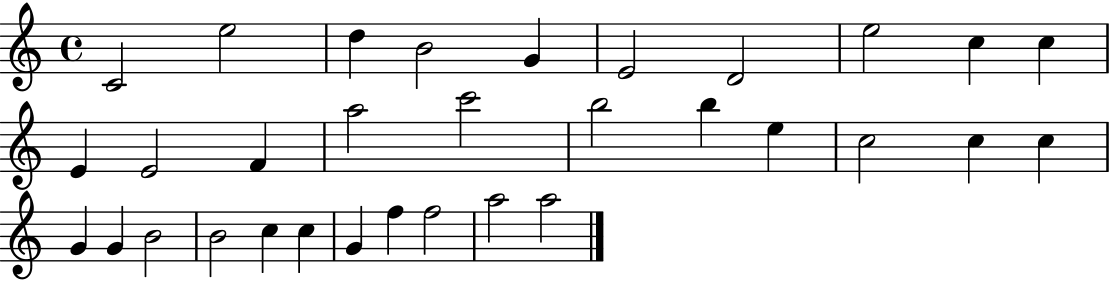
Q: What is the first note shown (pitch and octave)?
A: C4